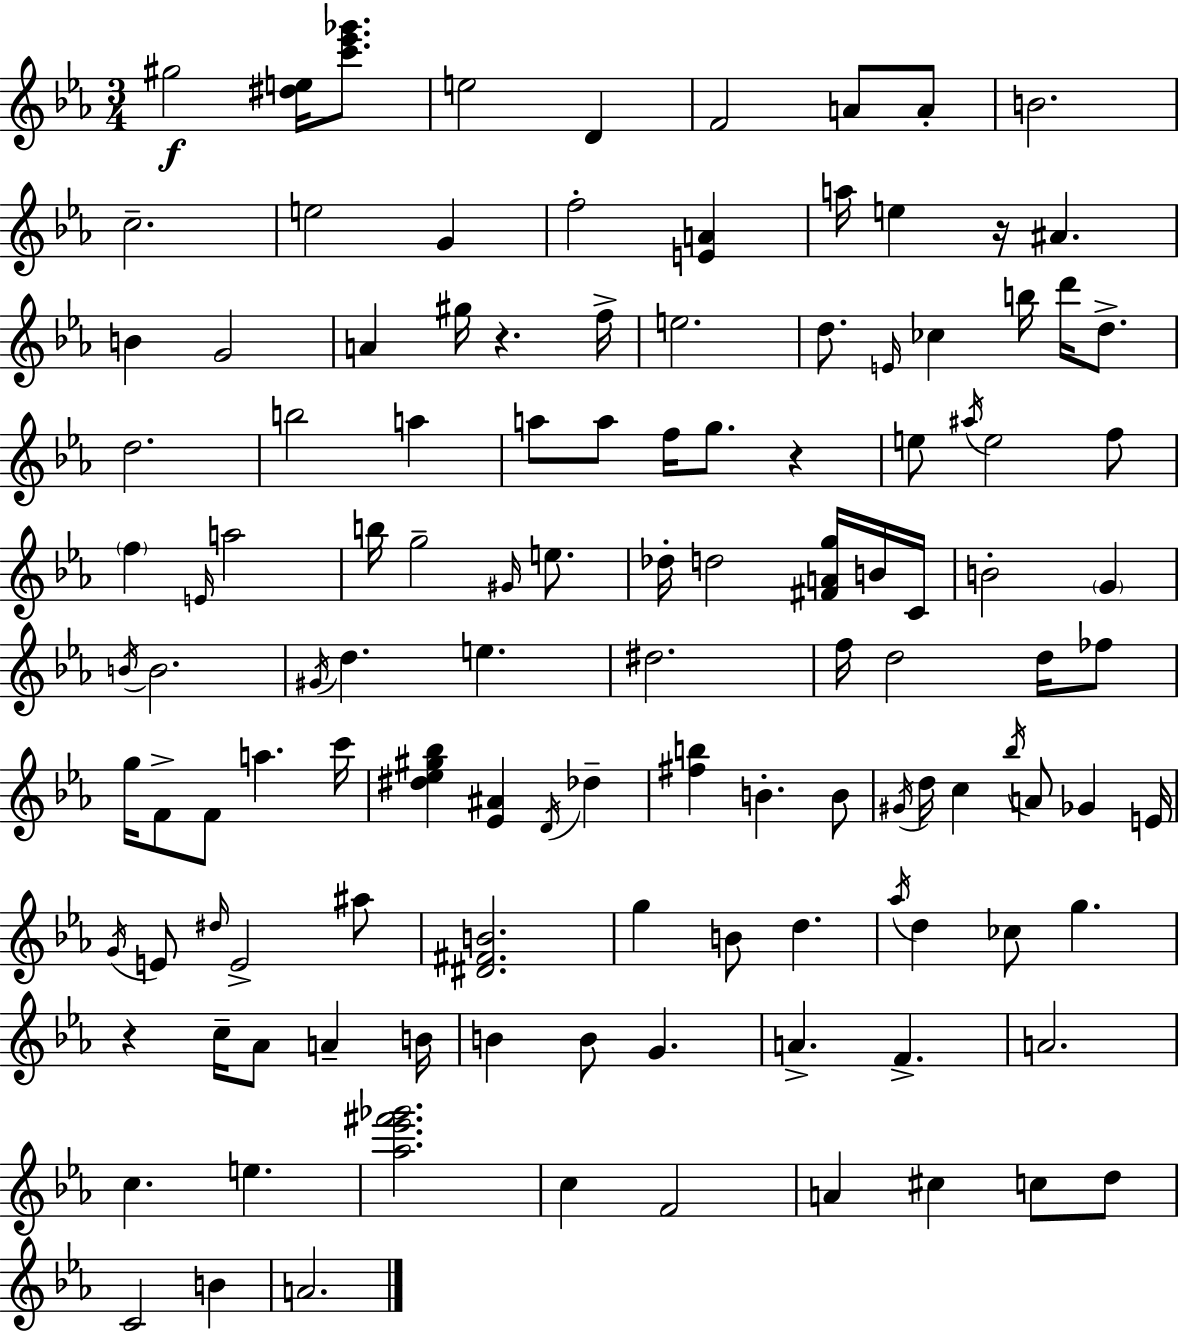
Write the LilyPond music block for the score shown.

{
  \clef treble
  \numericTimeSignature
  \time 3/4
  \key c \minor
  gis''2\f <dis'' e''>16 <c''' ees''' ges'''>8. | e''2 d'4 | f'2 a'8 a'8-. | b'2. | \break c''2.-- | e''2 g'4 | f''2-. <e' a'>4 | a''16 e''4 r16 ais'4. | \break b'4 g'2 | a'4 gis''16 r4. f''16-> | e''2. | d''8. \grace { e'16 } ces''4 b''16 d'''16 d''8.-> | \break d''2. | b''2 a''4 | a''8 a''8 f''16 g''8. r4 | e''8 \acciaccatura { ais''16 } e''2 f''8 | \break \parenthesize f''4 \grace { e'16 } a''2 | b''16 g''2-- \grace { gis'16 } e''8. | des''16-. d''2 <fis' a' g''>16 b'16 c'16 | b'2-. \parenthesize g'4 | \break \acciaccatura { b'16 } b'2. | \acciaccatura { gis'16 } d''4. e''4. | dis''2. | f''16 d''2 d''16 fes''8 | \break g''16 f'8-> f'8 a''4. c'''16 | <dis'' ees'' gis'' bes''>4 <ees' ais'>4 \acciaccatura { d'16 } des''4-- | <fis'' b''>4 b'4.-. b'8 | \acciaccatura { gis'16 } d''16 c''4 \acciaccatura { bes''16 } a'8 ges'4 e'16 | \break \acciaccatura { g'16 } e'8 \grace { dis''16 } e'2-> ais''8 | <dis' fis' b'>2. | g''4 b'8 d''4. | \acciaccatura { aes''16 } d''4 ces''8 g''4. | \break r4 c''16-- aes'8 a'4-- b'16 | b'4 b'8 g'4. | a'4.-> f'4.-> | a'2. | \break c''4. e''4. | <aes'' ees''' fis''' ges'''>2. | c''4 f'2 | a'4 cis''4 c''8 d''8 | \break c'2 b'4 | a'2. | \bar "|."
}